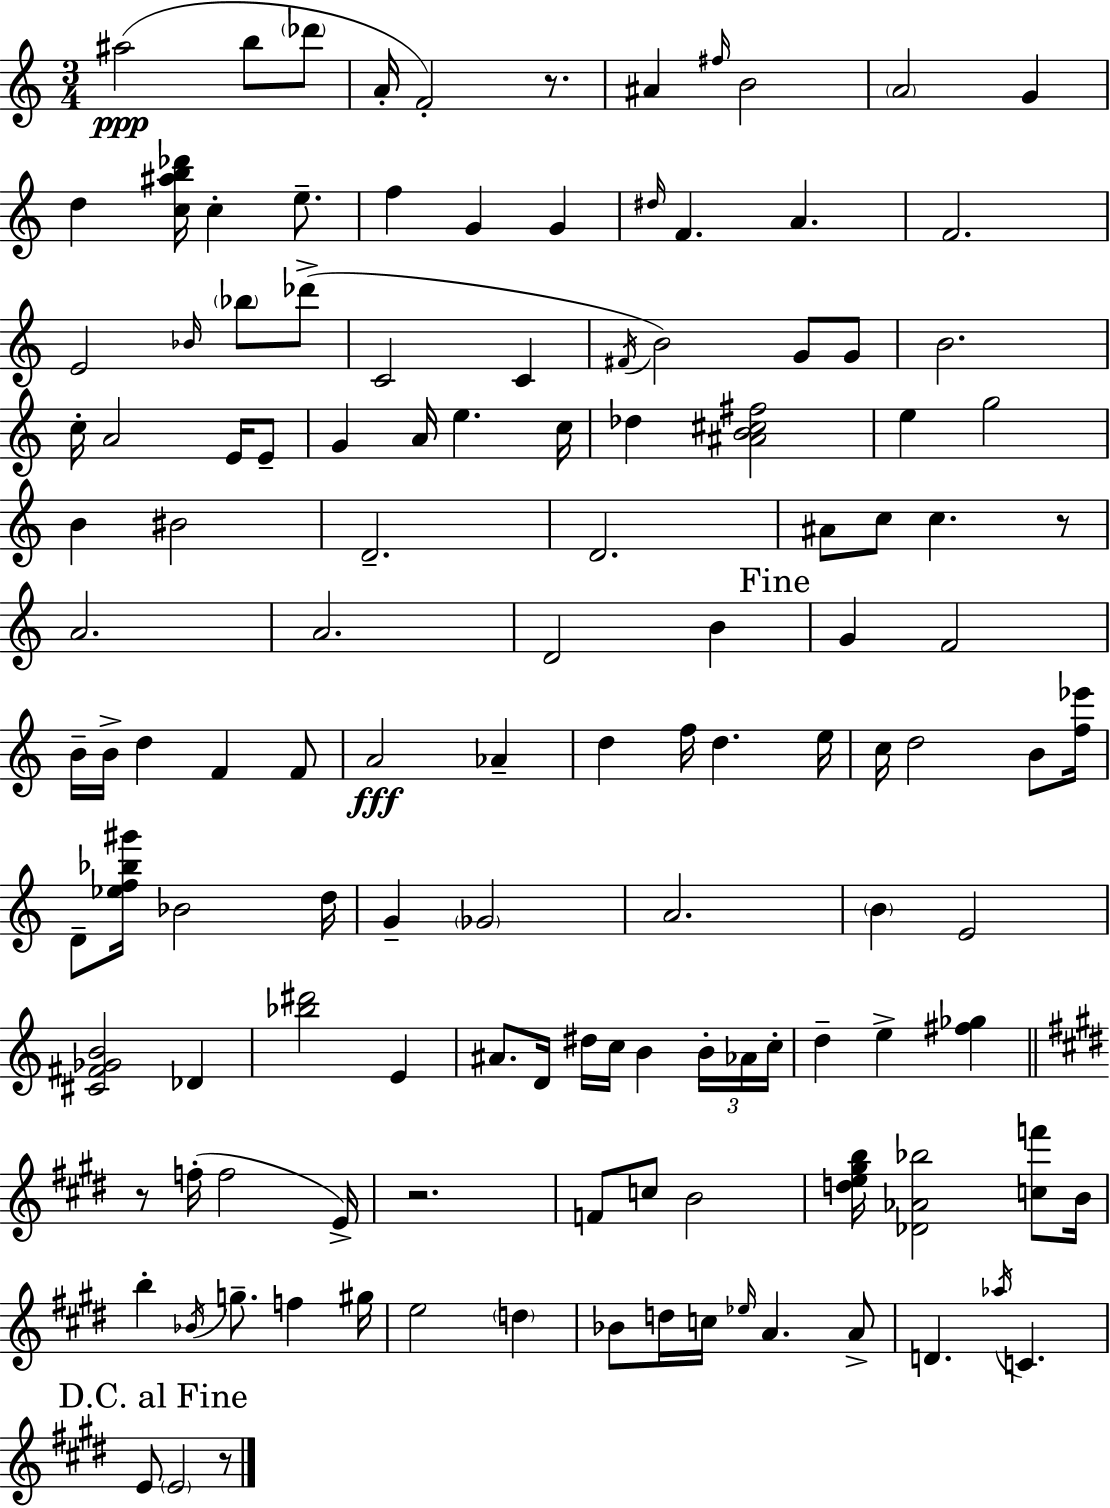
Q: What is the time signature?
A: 3/4